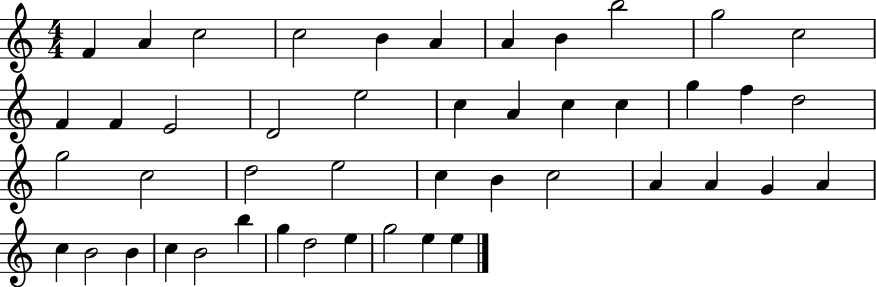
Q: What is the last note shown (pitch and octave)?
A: E5